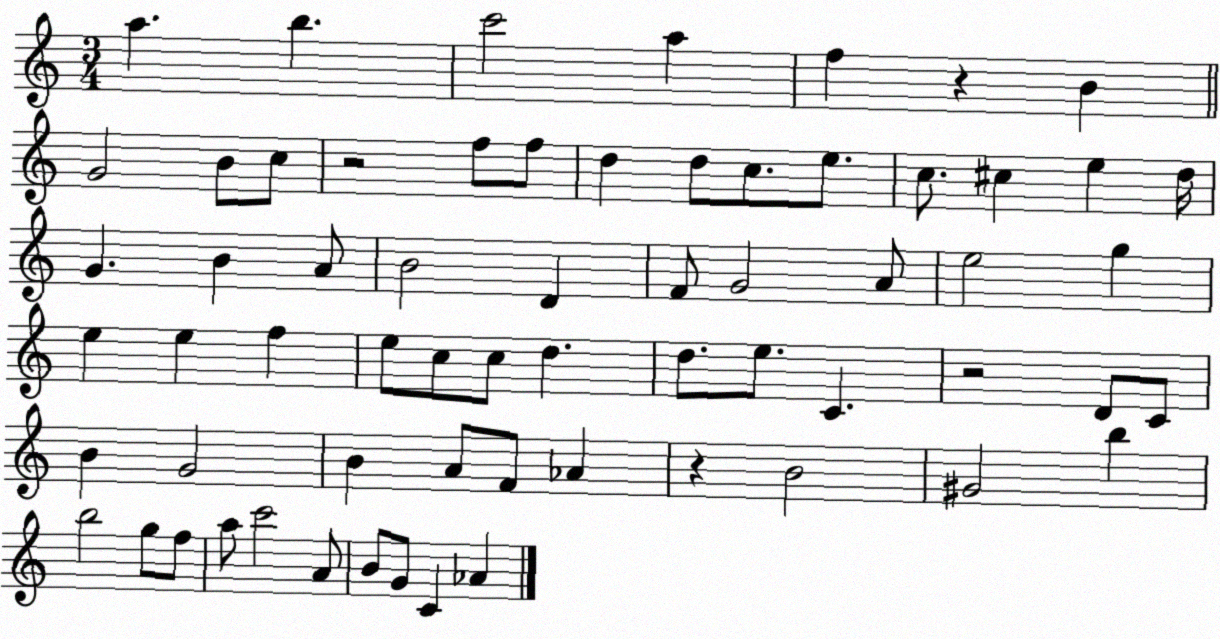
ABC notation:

X:1
T:
M:3/4
L:1/8
K:C
a3 b3 | c'4 a2 | f2 z2 B2 ||
K:C
G4 B c | z4 f f | d2 d c3/2 e3/2 | c3/2 ^c2 e2 d/2 |
G3 B2 A | B4 D2 | F G4 A | e4 g2 |
e2 e2 f2 | e c c d3 | d3/2 e3/2 C3 | z4 D C |
B2 G4 | B2 A F _A2 | z2 B4 | ^G4 b2 |
b4 g f | a c'4 A | B G C2 _A2 |]